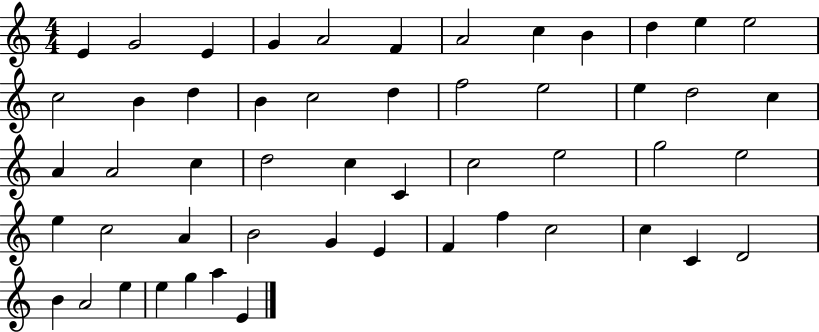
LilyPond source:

{
  \clef treble
  \numericTimeSignature
  \time 4/4
  \key c \major
  e'4 g'2 e'4 | g'4 a'2 f'4 | a'2 c''4 b'4 | d''4 e''4 e''2 | \break c''2 b'4 d''4 | b'4 c''2 d''4 | f''2 e''2 | e''4 d''2 c''4 | \break a'4 a'2 c''4 | d''2 c''4 c'4 | c''2 e''2 | g''2 e''2 | \break e''4 c''2 a'4 | b'2 g'4 e'4 | f'4 f''4 c''2 | c''4 c'4 d'2 | \break b'4 a'2 e''4 | e''4 g''4 a''4 e'4 | \bar "|."
}